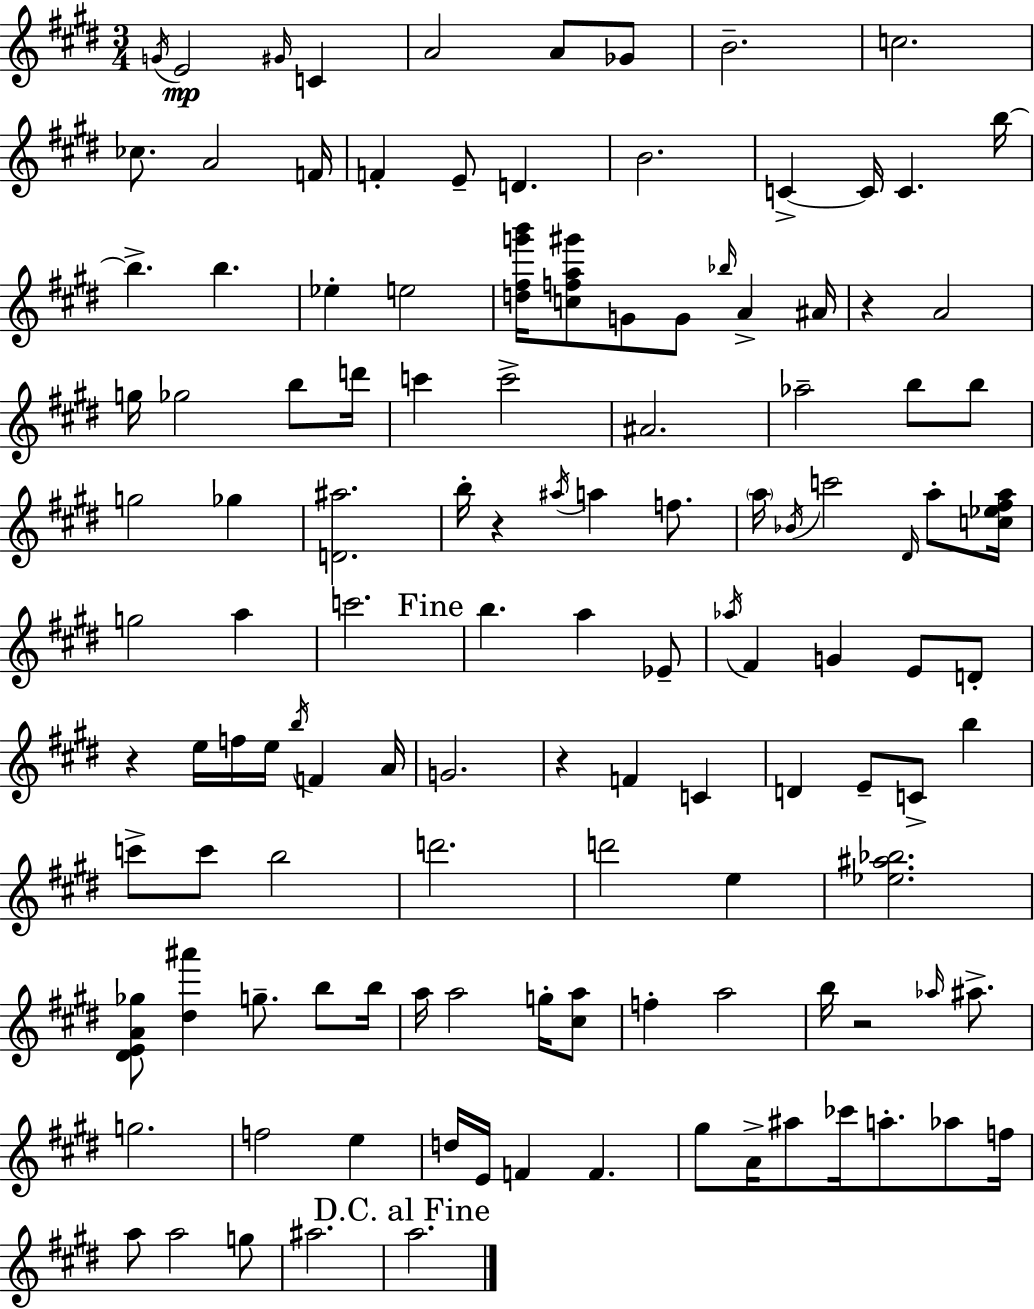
X:1
T:
M:3/4
L:1/8
K:E
{/=G/2} !mp!E4 {^G/2} =C2 | A4 A _G | !tenuto!B6 | =c6 |
_c3/2 A4 =F/2 | .=F2 !tenuto!E =D3 | B6 | !accent!=C2- =C/2 =C3 b/2- |
!accent!b3 b3 | ._e2 =e4 | [=df=g'b']/2 [=c=fa^g'] =G =G {_b/2} !accent!A2 ^A/2 | z2 A4 |
=g/2 _g4 b =d'/2 | =c'2 !accent!=c'4 | ^A6 | !tenuto!_a4 b b |
=g4 _g2 | [=D^a]6 | .b/2 z2 {/^a/2} =a2 =f3/2 | a/2 {/_B/2} =c'4 {D/2} .a [=c_efa]/2 |
=g4 a2 | =c'6 "^Fine"| b3 a2 !tenuto!_E | {/_a/2} F2 =G2 E .=D |
z2 e/2 =f/2 e/2 {/b/2} =F2 A/2 | =G6 | z2 =F2 =C2 | =D2 !tenuto!E !accent!=C b2 |
!accent!=c' =c' b4 | =d'6 | =d'4 e2 | [_e^a_b]6 |
[DEA_g] [d^a']2 !tenuto!=g3/2 b b/2 | a/2 a4 .=g/2 [ca] | .=f2 a4 | b/2 z4 {_a/2} !accent!^a3/2 |
=g6 | =f4 e2 | =d/2 E/2 =F2 =F3 | g !accent!A/2 ^a _c'/2 .=a3/2 _a =f/2 |
a a4 =g | ^a6 | a6 "^D.C. al Fine"|]